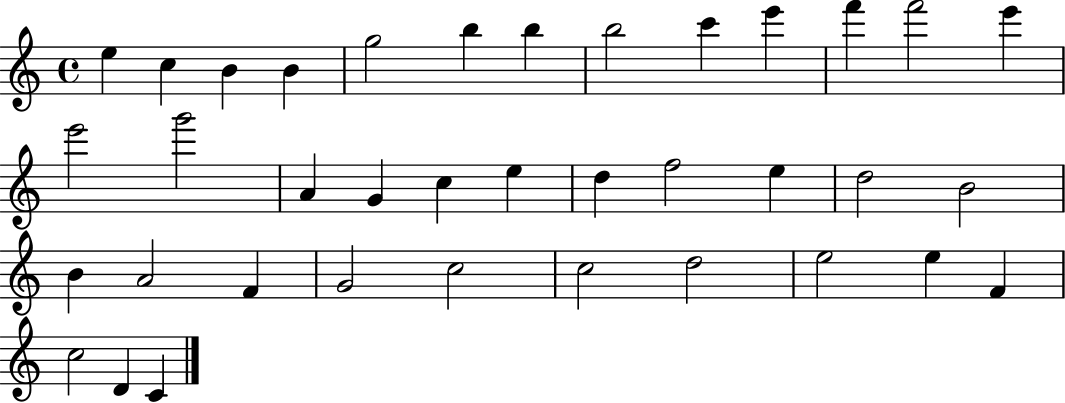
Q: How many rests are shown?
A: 0